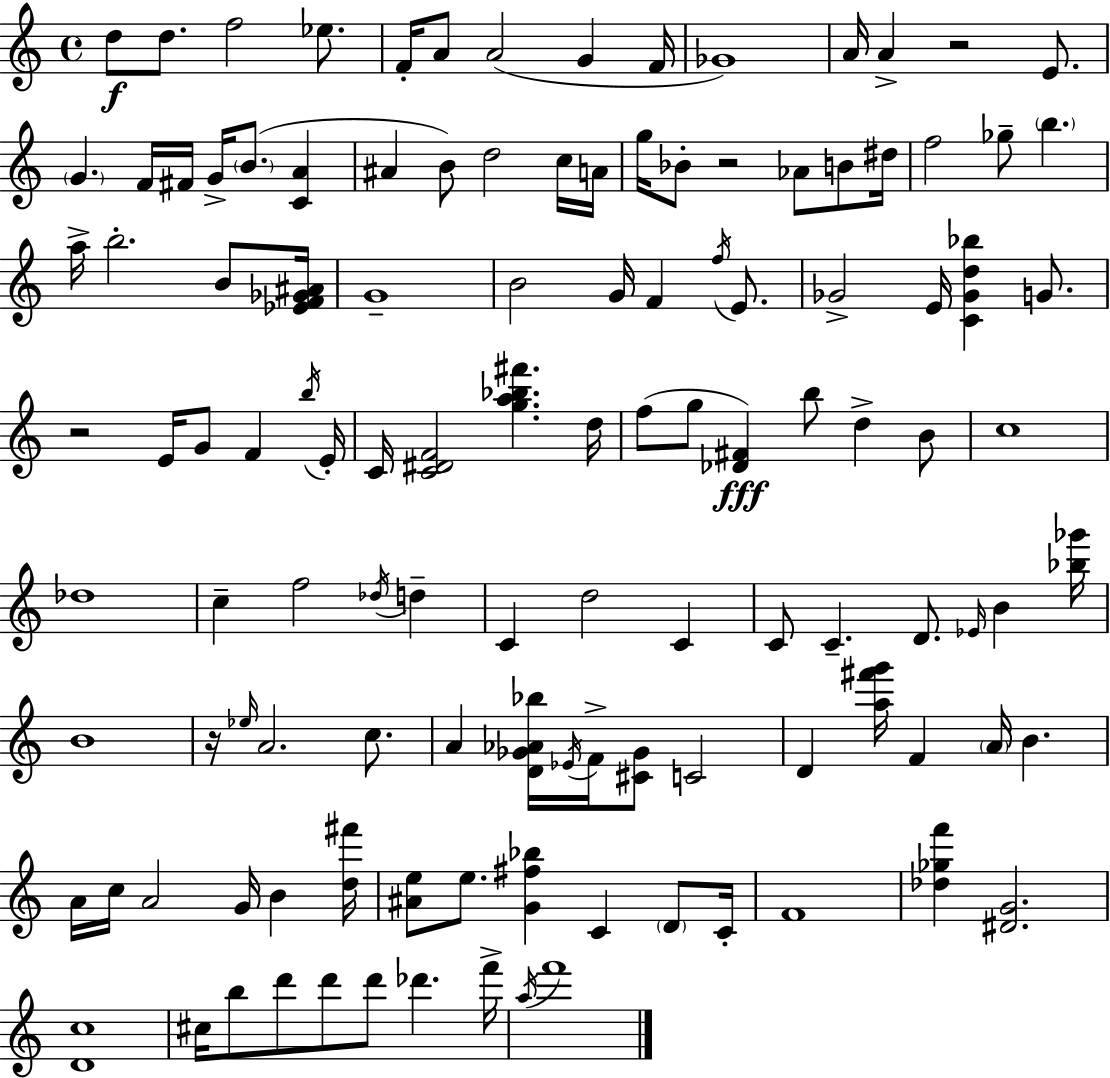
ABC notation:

X:1
T:
M:C
L:1/8
K:C
!f!d d3/2 f4 _e3/2 | .F/2 A (A4 G2 F/2 | _G8) | A/2 !accent!A2 z4 E3/2 |
G3 F/2 ^F/2 !accent!G/2 (B3/2 [CA]2 | ^A2 B) d4 c/2 =A/2 | g/2 ._B z4 _A =B ^d/2 | f4 !tenuto!_g b3 |
!accent!a/2 .b6 B [_EF_G^A]/2 | !tenuto!G8 | B4 G/2 F2 {/f/2} E3/2 | !accent!_G4 E/2 [C_Gd_b]2 =G3/2 |
z4 E/2 G F2 {/b/2} .E/2 | C/2 [C^DF]4 [ga_b^f']3 =d/2 | (f g !fff![_D^F]2) b !accent!=d2 B | c8 |
_d8 | !tenuto!c2 f4 {/_d/2} !tenuto!=d2 | C2 d4 C2 | C !tenuto!C3 D3/2 {_E/2} B2 [_b_g']/2 |
B8 | z/2 {_e/2} A6 c3/2 | A2 [D_G_A_b]/2 {/_E/2} !accent!F/2 [^C_G] =C4 | D2 [a^f'g']/2 =F2 A/2 B3 |
A/2 c/2 A4 G/2 B2 [d^f']/2 | [^Ae] e3/2 [G^f_b]2 C2 D .C/2 | F8 | [_d_gf']2 [^D=G]6 |
[Dc]8 | ^c/2 b d' d' d' _d'3 !accent!f'/2 | {/a/2} f'8 |]